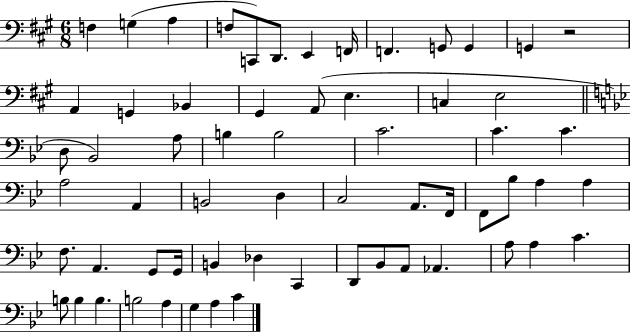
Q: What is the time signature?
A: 6/8